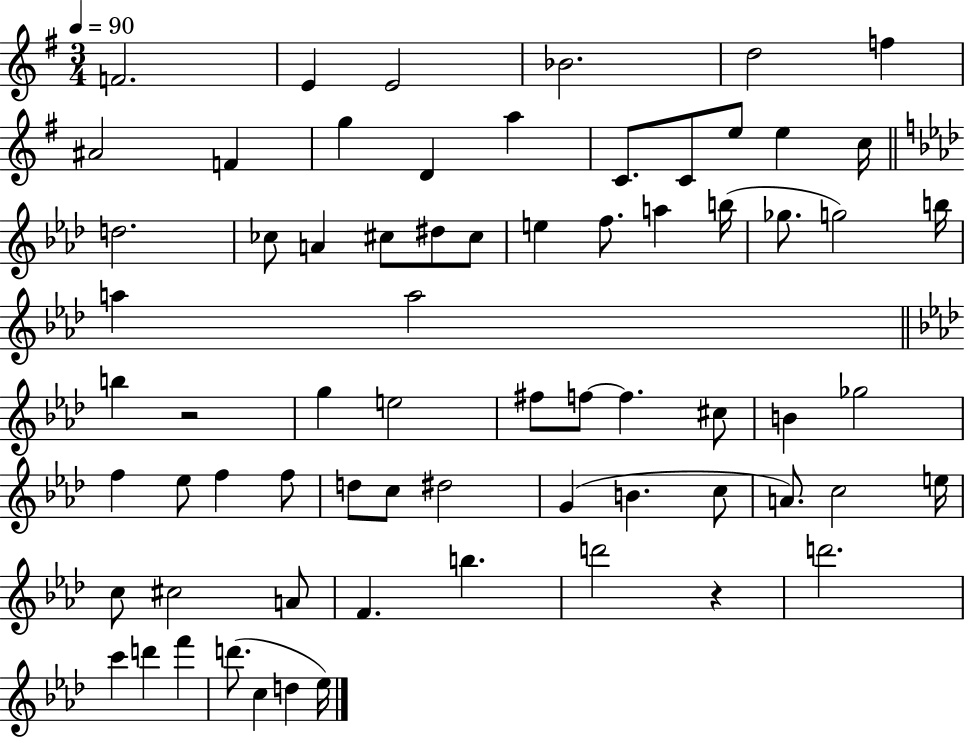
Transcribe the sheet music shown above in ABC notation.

X:1
T:
M:3/4
L:1/8
Q:1/4=90
K:G
=F6 | E2 E4 | _B6 | d4 =f2 |
^A4 =F2 | g2 D2 a2 | C3/2 C e e2 c/2 ||
K:Ab
=d6 | _c =A2 ^c ^d ^c | =e2 f3/2 =a2 (=b/2 | _g3/2 =g4) =b/2 |
=a2 =a4 ||
K:Fm
=b2 z4 | g2 =e4 | ^f =f- =f3 ^c | =B2 _g4 |
f2 e f2 f | =d c ^d4 | (G2 =B3 c | =A3/2) c4 =e/2 |
c ^c4 =A | F3 =b3 | =d'4 z2 | =d'6 |
c'2 =d'2 f'2 | (=d'3/2 c2 =d2 e/2) |]